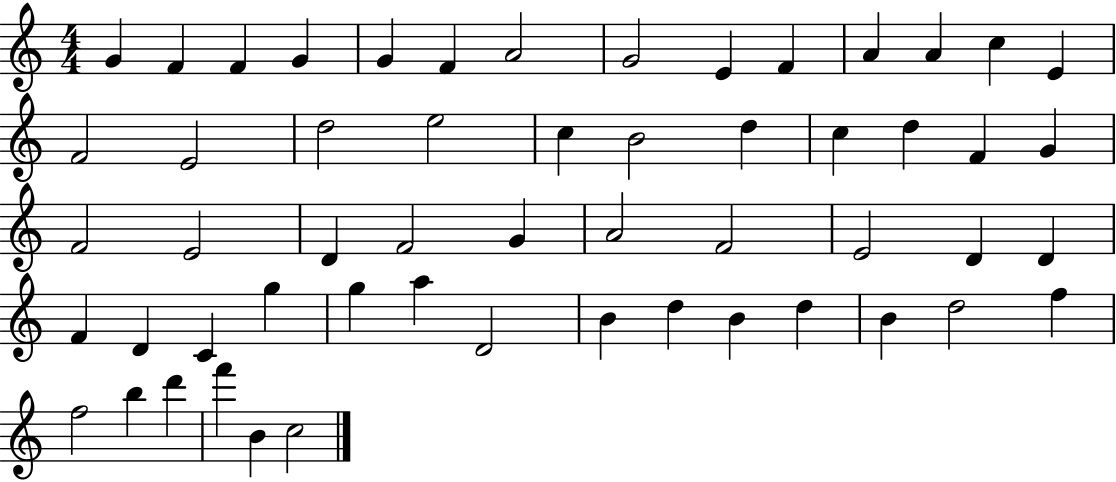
{
  \clef treble
  \numericTimeSignature
  \time 4/4
  \key c \major
  g'4 f'4 f'4 g'4 | g'4 f'4 a'2 | g'2 e'4 f'4 | a'4 a'4 c''4 e'4 | \break f'2 e'2 | d''2 e''2 | c''4 b'2 d''4 | c''4 d''4 f'4 g'4 | \break f'2 e'2 | d'4 f'2 g'4 | a'2 f'2 | e'2 d'4 d'4 | \break f'4 d'4 c'4 g''4 | g''4 a''4 d'2 | b'4 d''4 b'4 d''4 | b'4 d''2 f''4 | \break f''2 b''4 d'''4 | f'''4 b'4 c''2 | \bar "|."
}